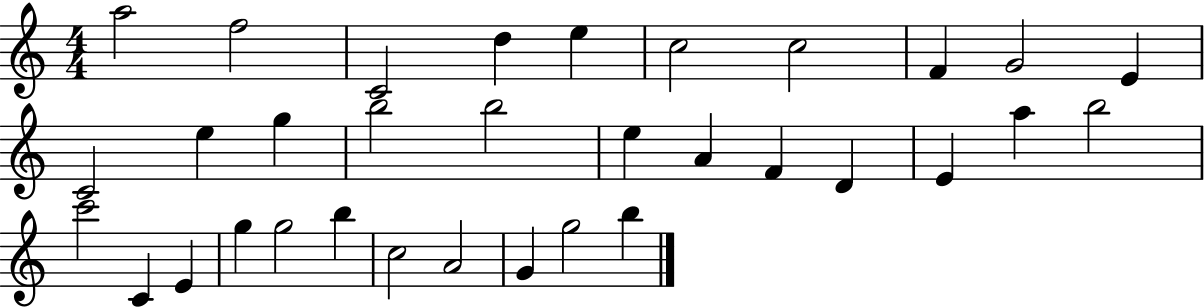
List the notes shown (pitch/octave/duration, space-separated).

A5/h F5/h C4/h D5/q E5/q C5/h C5/h F4/q G4/h E4/q C4/h E5/q G5/q B5/h B5/h E5/q A4/q F4/q D4/q E4/q A5/q B5/h C6/h C4/q E4/q G5/q G5/h B5/q C5/h A4/h G4/q G5/h B5/q